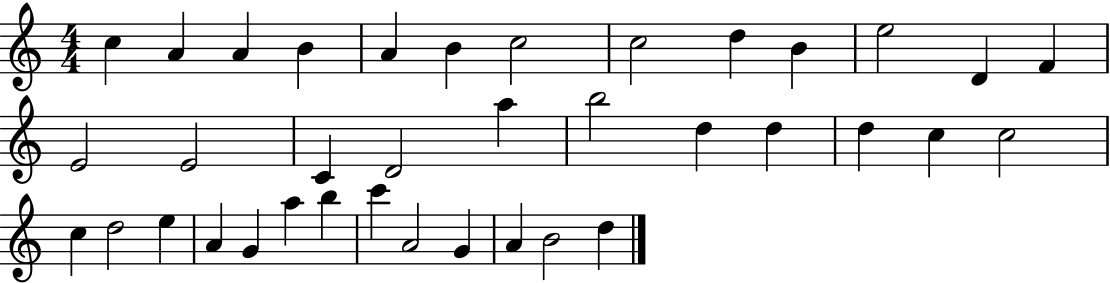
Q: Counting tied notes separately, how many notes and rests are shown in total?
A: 37